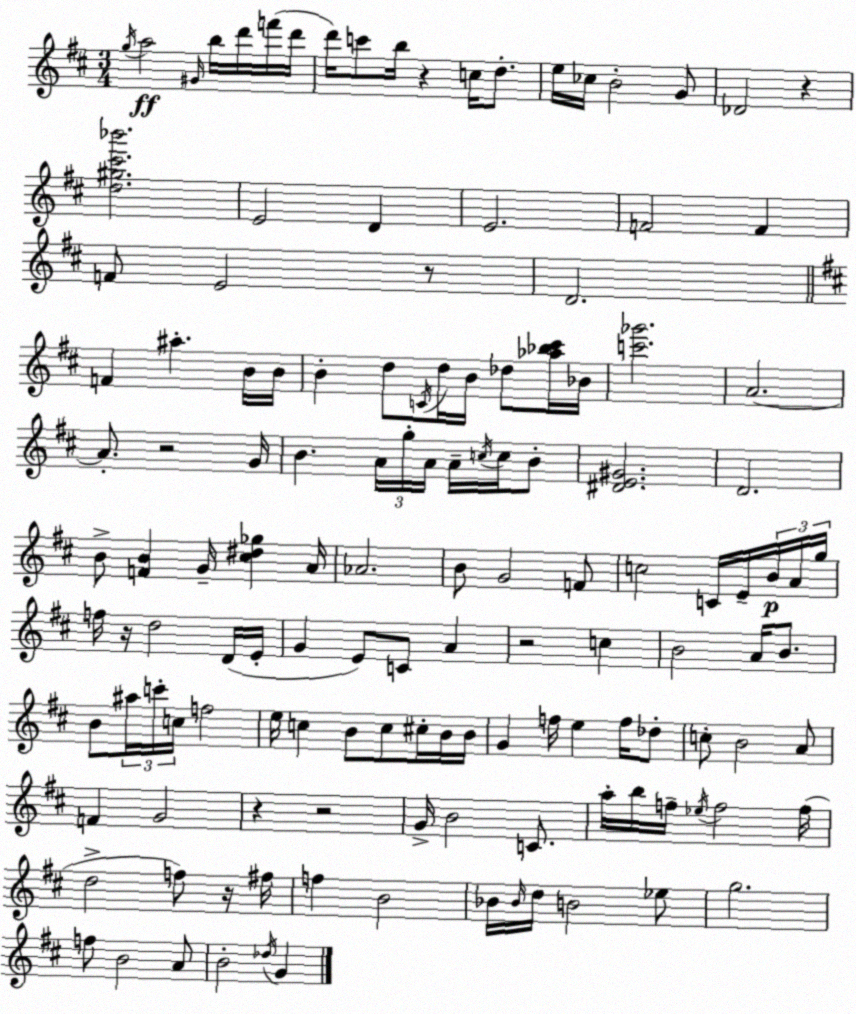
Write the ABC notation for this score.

X:1
T:
M:3/4
L:1/8
K:D
{/g/2} !ff!a4 {^G/2} b/2 d'/2 (=f'/2 d'/2 | d'/2) =c' b/2 z2 =c/2 .d3/2 | e/2 _c/2 .B4 G | _D4 z2 |
[d^gc'_b']6 | E4 D2 | E6 | =F4 =F2 |
=F E4 z | D6 ||
K:Bm
=F2 .^a3 B/2 B/2 | .B2 d {/=C/2} d/2 B/2 _d [_a_b^c']/2 _B/2 | [=c'_g']6 | A6- |
.A3/2 z4 G/2 | B3 (3A/2 .g/2 A/2 !tenuto!A/2 {/=c/2} =c/2 .B | [^DE^G]6 | D6 |
!accent!B [=FB]2 !tenuto!G/2 [c^d_g]2 A/2 | _A6 | B G4 =F | =c4 =C/2 !tenuto!E/2 (3!p!B/2 A/2 g/2 |
=f/2 z/2 d4 (D/2 .E/2 | G2 E) =C A2 | z4 =c2 | B4 A/2 B3/2 |
B (3^a/2 .=c'/2 =c/2 =f4 | e/2 =c2 B =c .^c/2 B/2 B/2 | G2 =f/2 e2 =f/2 ._d | .=c B4 A |
=F2 G4 | z2 z4 | !accent!G/2 B4 =C3/2 | .a/2 b/2 !tenuto!=f/2 {/_e/2} =f4 (=f/2 |
!accent!d4 =f) z/2 ^f/2 | =f2 B4 | _B/2 {_B/2} d/2 =B4 _e | g6 |
=f B4 A | .B4 {/_d/2} G2 |]